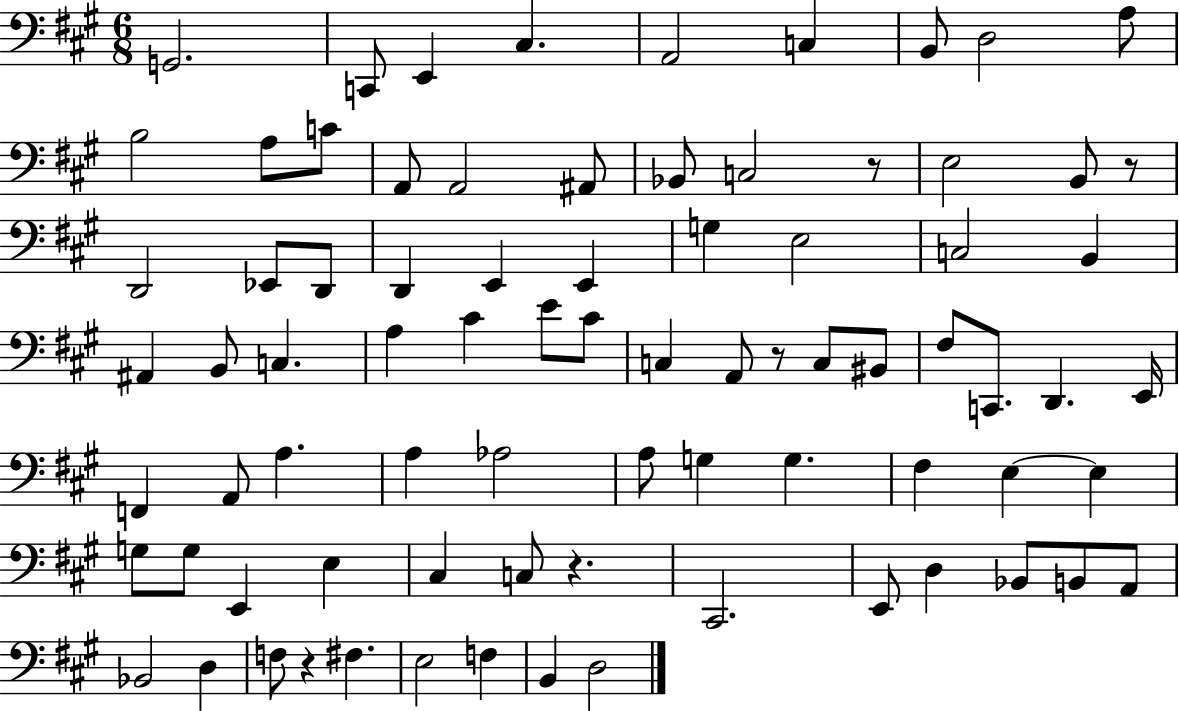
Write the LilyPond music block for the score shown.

{
  \clef bass
  \numericTimeSignature
  \time 6/8
  \key a \major
  g,2. | c,8 e,4 cis4. | a,2 c4 | b,8 d2 a8 | \break b2 a8 c'8 | a,8 a,2 ais,8 | bes,8 c2 r8 | e2 b,8 r8 | \break d,2 ees,8 d,8 | d,4 e,4 e,4 | g4 e2 | c2 b,4 | \break ais,4 b,8 c4. | a4 cis'4 e'8 cis'8 | c4 a,8 r8 c8 bis,8 | fis8 c,8. d,4. e,16 | \break f,4 a,8 a4. | a4 aes2 | a8 g4 g4. | fis4 e4~ e4 | \break g8 g8 e,4 e4 | cis4 c8 r4. | cis,2. | e,8 d4 bes,8 b,8 a,8 | \break bes,2 d4 | f8 r4 fis4. | e2 f4 | b,4 d2 | \break \bar "|."
}